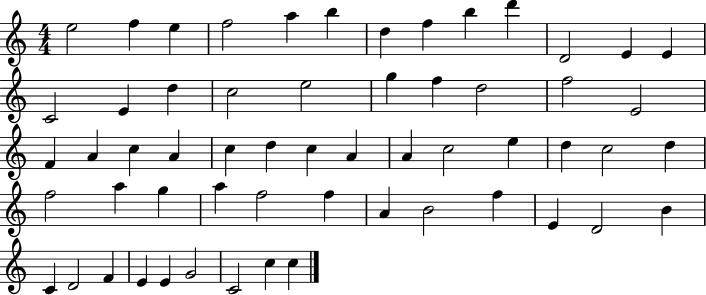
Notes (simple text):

E5/h F5/q E5/q F5/h A5/q B5/q D5/q F5/q B5/q D6/q D4/h E4/q E4/q C4/h E4/q D5/q C5/h E5/h G5/q F5/q D5/h F5/h E4/h F4/q A4/q C5/q A4/q C5/q D5/q C5/q A4/q A4/q C5/h E5/q D5/q C5/h D5/q F5/h A5/q G5/q A5/q F5/h F5/q A4/q B4/h F5/q E4/q D4/h B4/q C4/q D4/h F4/q E4/q E4/q G4/h C4/h C5/q C5/q